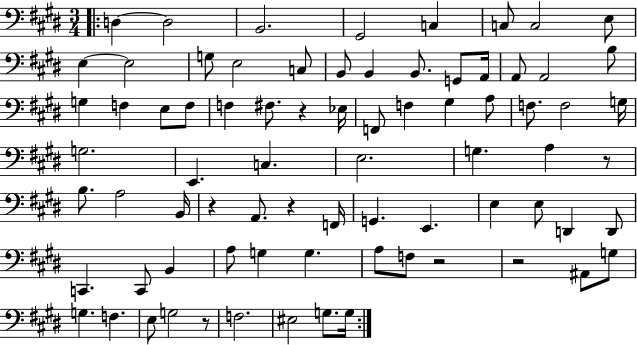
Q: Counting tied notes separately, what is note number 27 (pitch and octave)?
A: F#3